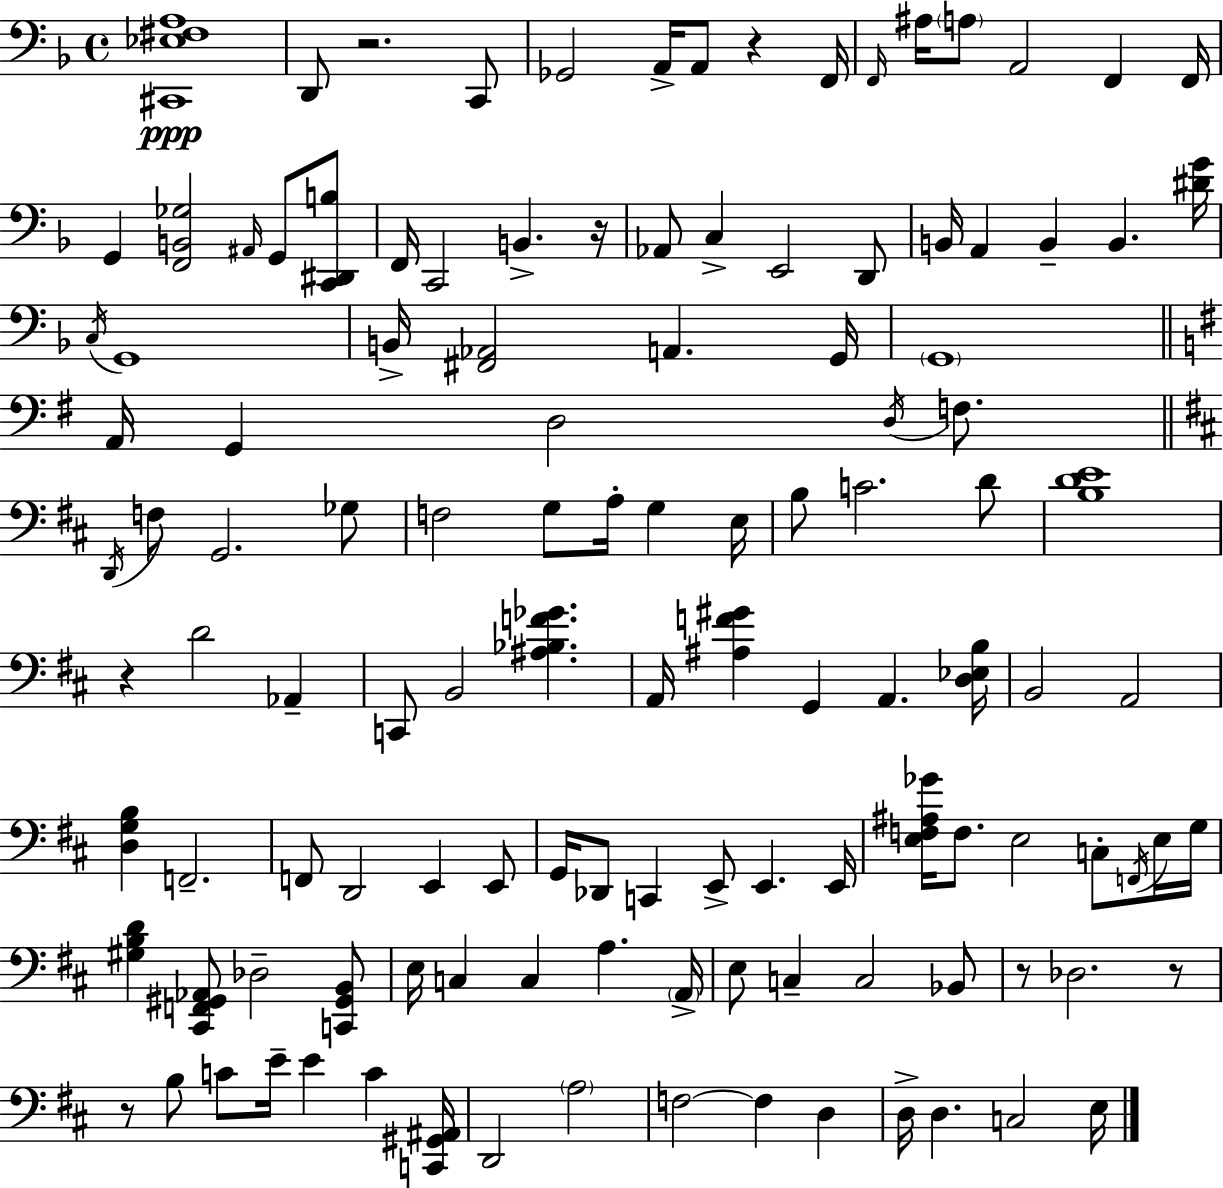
X:1
T:
M:C
L:1/8
K:Dm clef=bass
!ppp![^C,,_E,^F,A,]8 | D,, z6 C,, | _G,,4 !accent!A,,/2 A,, z2 F,,/2 | {F,,/2} ^A,/2 =A, =A,,4 F,,2 F,,/2 |
G,,2 [F,,=B,,_G,]4 {^A,,/2} =G,, [C,,^D,,=B,] | F,,/2 C,,4 !accent!=B,,3 z/2 | _A,, !accent!C,2 E,,4 D,, | =B,,/2 A,,2 !tenuto!=B,,2 =B,,3 [^DG]/2 |
{/C,/2} G,,8 | !accent!=B,,/2 [^F,,_A,,]4 =A,,3 G,,/2 | G,,8 ||
K:G clef=bass
A,,/2 G,,2 D,4 {/D,/2} =F,3/2 ||
K:Bm clef=bass
{/D,,/2} =F, G,,6 _G, | =F,4 G, .A,/2 G,2 E,/2 | B, =C6 D | [B,DE]8 |
z2 D4 !tenuto!_A,,2 | =C,, B,,4 [^A,_B,=F_G]3 | A,,/2 [^A,=F^G]2 =G,,2 =A,,3 [D,_E,B,]/2 | B,,4 A,,4 |
[D,G,B,]2 !tenuto!=F,,6 | =F,, D,,4 E,,2 E,, | G,,/2 _D,, =C,,2 !accent!E,, E,,3 E,,/2 | [E,=F,^A,_G]/2 =F,3/2 E,4 .=C, {/=F,,/2} E,/2 =G,/2 |
[^G,B,D]2 [C,,=F,,^G,,_A,,] !tenuto!_D,4 [=C,,^G,,B,,] | E,/2 =C,2 =C,2 A,3 !accent!A,,/2 | E, !tenuto!=C,2 =C,4 _B,, | z _D,6 z |
z B, =C !tenuto!E/2 E2 =C2 [=C,,^G,,^A,,]/2 | D,,4 A,4 | =F,4- =F,2 D,2 | !accent!D,/2 D,3 =C,4 E,/2 |]